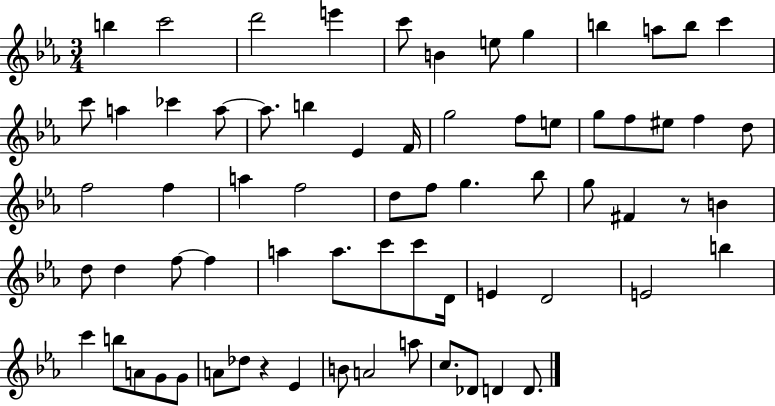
{
  \clef treble
  \numericTimeSignature
  \time 3/4
  \key ees \major
  b''4 c'''2 | d'''2 e'''4 | c'''8 b'4 e''8 g''4 | b''4 a''8 b''8 c'''4 | \break c'''8 a''4 ces'''4 a''8~ | a''8. b''4 ees'4 f'16 | g''2 f''8 e''8 | g''8 f''8 eis''8 f''4 d''8 | \break f''2 f''4 | a''4 f''2 | d''8 f''8 g''4. bes''8 | g''8 fis'4 r8 b'4 | \break d''8 d''4 f''8~ f''4 | a''4 a''8. c'''8 c'''8 d'16 | e'4 d'2 | e'2 b''4 | \break c'''4 b''8 a'8 g'8 g'8 | a'8 des''8 r4 ees'4 | b'8 a'2 a''8 | c''8. des'8 d'4 d'8. | \break \bar "|."
}